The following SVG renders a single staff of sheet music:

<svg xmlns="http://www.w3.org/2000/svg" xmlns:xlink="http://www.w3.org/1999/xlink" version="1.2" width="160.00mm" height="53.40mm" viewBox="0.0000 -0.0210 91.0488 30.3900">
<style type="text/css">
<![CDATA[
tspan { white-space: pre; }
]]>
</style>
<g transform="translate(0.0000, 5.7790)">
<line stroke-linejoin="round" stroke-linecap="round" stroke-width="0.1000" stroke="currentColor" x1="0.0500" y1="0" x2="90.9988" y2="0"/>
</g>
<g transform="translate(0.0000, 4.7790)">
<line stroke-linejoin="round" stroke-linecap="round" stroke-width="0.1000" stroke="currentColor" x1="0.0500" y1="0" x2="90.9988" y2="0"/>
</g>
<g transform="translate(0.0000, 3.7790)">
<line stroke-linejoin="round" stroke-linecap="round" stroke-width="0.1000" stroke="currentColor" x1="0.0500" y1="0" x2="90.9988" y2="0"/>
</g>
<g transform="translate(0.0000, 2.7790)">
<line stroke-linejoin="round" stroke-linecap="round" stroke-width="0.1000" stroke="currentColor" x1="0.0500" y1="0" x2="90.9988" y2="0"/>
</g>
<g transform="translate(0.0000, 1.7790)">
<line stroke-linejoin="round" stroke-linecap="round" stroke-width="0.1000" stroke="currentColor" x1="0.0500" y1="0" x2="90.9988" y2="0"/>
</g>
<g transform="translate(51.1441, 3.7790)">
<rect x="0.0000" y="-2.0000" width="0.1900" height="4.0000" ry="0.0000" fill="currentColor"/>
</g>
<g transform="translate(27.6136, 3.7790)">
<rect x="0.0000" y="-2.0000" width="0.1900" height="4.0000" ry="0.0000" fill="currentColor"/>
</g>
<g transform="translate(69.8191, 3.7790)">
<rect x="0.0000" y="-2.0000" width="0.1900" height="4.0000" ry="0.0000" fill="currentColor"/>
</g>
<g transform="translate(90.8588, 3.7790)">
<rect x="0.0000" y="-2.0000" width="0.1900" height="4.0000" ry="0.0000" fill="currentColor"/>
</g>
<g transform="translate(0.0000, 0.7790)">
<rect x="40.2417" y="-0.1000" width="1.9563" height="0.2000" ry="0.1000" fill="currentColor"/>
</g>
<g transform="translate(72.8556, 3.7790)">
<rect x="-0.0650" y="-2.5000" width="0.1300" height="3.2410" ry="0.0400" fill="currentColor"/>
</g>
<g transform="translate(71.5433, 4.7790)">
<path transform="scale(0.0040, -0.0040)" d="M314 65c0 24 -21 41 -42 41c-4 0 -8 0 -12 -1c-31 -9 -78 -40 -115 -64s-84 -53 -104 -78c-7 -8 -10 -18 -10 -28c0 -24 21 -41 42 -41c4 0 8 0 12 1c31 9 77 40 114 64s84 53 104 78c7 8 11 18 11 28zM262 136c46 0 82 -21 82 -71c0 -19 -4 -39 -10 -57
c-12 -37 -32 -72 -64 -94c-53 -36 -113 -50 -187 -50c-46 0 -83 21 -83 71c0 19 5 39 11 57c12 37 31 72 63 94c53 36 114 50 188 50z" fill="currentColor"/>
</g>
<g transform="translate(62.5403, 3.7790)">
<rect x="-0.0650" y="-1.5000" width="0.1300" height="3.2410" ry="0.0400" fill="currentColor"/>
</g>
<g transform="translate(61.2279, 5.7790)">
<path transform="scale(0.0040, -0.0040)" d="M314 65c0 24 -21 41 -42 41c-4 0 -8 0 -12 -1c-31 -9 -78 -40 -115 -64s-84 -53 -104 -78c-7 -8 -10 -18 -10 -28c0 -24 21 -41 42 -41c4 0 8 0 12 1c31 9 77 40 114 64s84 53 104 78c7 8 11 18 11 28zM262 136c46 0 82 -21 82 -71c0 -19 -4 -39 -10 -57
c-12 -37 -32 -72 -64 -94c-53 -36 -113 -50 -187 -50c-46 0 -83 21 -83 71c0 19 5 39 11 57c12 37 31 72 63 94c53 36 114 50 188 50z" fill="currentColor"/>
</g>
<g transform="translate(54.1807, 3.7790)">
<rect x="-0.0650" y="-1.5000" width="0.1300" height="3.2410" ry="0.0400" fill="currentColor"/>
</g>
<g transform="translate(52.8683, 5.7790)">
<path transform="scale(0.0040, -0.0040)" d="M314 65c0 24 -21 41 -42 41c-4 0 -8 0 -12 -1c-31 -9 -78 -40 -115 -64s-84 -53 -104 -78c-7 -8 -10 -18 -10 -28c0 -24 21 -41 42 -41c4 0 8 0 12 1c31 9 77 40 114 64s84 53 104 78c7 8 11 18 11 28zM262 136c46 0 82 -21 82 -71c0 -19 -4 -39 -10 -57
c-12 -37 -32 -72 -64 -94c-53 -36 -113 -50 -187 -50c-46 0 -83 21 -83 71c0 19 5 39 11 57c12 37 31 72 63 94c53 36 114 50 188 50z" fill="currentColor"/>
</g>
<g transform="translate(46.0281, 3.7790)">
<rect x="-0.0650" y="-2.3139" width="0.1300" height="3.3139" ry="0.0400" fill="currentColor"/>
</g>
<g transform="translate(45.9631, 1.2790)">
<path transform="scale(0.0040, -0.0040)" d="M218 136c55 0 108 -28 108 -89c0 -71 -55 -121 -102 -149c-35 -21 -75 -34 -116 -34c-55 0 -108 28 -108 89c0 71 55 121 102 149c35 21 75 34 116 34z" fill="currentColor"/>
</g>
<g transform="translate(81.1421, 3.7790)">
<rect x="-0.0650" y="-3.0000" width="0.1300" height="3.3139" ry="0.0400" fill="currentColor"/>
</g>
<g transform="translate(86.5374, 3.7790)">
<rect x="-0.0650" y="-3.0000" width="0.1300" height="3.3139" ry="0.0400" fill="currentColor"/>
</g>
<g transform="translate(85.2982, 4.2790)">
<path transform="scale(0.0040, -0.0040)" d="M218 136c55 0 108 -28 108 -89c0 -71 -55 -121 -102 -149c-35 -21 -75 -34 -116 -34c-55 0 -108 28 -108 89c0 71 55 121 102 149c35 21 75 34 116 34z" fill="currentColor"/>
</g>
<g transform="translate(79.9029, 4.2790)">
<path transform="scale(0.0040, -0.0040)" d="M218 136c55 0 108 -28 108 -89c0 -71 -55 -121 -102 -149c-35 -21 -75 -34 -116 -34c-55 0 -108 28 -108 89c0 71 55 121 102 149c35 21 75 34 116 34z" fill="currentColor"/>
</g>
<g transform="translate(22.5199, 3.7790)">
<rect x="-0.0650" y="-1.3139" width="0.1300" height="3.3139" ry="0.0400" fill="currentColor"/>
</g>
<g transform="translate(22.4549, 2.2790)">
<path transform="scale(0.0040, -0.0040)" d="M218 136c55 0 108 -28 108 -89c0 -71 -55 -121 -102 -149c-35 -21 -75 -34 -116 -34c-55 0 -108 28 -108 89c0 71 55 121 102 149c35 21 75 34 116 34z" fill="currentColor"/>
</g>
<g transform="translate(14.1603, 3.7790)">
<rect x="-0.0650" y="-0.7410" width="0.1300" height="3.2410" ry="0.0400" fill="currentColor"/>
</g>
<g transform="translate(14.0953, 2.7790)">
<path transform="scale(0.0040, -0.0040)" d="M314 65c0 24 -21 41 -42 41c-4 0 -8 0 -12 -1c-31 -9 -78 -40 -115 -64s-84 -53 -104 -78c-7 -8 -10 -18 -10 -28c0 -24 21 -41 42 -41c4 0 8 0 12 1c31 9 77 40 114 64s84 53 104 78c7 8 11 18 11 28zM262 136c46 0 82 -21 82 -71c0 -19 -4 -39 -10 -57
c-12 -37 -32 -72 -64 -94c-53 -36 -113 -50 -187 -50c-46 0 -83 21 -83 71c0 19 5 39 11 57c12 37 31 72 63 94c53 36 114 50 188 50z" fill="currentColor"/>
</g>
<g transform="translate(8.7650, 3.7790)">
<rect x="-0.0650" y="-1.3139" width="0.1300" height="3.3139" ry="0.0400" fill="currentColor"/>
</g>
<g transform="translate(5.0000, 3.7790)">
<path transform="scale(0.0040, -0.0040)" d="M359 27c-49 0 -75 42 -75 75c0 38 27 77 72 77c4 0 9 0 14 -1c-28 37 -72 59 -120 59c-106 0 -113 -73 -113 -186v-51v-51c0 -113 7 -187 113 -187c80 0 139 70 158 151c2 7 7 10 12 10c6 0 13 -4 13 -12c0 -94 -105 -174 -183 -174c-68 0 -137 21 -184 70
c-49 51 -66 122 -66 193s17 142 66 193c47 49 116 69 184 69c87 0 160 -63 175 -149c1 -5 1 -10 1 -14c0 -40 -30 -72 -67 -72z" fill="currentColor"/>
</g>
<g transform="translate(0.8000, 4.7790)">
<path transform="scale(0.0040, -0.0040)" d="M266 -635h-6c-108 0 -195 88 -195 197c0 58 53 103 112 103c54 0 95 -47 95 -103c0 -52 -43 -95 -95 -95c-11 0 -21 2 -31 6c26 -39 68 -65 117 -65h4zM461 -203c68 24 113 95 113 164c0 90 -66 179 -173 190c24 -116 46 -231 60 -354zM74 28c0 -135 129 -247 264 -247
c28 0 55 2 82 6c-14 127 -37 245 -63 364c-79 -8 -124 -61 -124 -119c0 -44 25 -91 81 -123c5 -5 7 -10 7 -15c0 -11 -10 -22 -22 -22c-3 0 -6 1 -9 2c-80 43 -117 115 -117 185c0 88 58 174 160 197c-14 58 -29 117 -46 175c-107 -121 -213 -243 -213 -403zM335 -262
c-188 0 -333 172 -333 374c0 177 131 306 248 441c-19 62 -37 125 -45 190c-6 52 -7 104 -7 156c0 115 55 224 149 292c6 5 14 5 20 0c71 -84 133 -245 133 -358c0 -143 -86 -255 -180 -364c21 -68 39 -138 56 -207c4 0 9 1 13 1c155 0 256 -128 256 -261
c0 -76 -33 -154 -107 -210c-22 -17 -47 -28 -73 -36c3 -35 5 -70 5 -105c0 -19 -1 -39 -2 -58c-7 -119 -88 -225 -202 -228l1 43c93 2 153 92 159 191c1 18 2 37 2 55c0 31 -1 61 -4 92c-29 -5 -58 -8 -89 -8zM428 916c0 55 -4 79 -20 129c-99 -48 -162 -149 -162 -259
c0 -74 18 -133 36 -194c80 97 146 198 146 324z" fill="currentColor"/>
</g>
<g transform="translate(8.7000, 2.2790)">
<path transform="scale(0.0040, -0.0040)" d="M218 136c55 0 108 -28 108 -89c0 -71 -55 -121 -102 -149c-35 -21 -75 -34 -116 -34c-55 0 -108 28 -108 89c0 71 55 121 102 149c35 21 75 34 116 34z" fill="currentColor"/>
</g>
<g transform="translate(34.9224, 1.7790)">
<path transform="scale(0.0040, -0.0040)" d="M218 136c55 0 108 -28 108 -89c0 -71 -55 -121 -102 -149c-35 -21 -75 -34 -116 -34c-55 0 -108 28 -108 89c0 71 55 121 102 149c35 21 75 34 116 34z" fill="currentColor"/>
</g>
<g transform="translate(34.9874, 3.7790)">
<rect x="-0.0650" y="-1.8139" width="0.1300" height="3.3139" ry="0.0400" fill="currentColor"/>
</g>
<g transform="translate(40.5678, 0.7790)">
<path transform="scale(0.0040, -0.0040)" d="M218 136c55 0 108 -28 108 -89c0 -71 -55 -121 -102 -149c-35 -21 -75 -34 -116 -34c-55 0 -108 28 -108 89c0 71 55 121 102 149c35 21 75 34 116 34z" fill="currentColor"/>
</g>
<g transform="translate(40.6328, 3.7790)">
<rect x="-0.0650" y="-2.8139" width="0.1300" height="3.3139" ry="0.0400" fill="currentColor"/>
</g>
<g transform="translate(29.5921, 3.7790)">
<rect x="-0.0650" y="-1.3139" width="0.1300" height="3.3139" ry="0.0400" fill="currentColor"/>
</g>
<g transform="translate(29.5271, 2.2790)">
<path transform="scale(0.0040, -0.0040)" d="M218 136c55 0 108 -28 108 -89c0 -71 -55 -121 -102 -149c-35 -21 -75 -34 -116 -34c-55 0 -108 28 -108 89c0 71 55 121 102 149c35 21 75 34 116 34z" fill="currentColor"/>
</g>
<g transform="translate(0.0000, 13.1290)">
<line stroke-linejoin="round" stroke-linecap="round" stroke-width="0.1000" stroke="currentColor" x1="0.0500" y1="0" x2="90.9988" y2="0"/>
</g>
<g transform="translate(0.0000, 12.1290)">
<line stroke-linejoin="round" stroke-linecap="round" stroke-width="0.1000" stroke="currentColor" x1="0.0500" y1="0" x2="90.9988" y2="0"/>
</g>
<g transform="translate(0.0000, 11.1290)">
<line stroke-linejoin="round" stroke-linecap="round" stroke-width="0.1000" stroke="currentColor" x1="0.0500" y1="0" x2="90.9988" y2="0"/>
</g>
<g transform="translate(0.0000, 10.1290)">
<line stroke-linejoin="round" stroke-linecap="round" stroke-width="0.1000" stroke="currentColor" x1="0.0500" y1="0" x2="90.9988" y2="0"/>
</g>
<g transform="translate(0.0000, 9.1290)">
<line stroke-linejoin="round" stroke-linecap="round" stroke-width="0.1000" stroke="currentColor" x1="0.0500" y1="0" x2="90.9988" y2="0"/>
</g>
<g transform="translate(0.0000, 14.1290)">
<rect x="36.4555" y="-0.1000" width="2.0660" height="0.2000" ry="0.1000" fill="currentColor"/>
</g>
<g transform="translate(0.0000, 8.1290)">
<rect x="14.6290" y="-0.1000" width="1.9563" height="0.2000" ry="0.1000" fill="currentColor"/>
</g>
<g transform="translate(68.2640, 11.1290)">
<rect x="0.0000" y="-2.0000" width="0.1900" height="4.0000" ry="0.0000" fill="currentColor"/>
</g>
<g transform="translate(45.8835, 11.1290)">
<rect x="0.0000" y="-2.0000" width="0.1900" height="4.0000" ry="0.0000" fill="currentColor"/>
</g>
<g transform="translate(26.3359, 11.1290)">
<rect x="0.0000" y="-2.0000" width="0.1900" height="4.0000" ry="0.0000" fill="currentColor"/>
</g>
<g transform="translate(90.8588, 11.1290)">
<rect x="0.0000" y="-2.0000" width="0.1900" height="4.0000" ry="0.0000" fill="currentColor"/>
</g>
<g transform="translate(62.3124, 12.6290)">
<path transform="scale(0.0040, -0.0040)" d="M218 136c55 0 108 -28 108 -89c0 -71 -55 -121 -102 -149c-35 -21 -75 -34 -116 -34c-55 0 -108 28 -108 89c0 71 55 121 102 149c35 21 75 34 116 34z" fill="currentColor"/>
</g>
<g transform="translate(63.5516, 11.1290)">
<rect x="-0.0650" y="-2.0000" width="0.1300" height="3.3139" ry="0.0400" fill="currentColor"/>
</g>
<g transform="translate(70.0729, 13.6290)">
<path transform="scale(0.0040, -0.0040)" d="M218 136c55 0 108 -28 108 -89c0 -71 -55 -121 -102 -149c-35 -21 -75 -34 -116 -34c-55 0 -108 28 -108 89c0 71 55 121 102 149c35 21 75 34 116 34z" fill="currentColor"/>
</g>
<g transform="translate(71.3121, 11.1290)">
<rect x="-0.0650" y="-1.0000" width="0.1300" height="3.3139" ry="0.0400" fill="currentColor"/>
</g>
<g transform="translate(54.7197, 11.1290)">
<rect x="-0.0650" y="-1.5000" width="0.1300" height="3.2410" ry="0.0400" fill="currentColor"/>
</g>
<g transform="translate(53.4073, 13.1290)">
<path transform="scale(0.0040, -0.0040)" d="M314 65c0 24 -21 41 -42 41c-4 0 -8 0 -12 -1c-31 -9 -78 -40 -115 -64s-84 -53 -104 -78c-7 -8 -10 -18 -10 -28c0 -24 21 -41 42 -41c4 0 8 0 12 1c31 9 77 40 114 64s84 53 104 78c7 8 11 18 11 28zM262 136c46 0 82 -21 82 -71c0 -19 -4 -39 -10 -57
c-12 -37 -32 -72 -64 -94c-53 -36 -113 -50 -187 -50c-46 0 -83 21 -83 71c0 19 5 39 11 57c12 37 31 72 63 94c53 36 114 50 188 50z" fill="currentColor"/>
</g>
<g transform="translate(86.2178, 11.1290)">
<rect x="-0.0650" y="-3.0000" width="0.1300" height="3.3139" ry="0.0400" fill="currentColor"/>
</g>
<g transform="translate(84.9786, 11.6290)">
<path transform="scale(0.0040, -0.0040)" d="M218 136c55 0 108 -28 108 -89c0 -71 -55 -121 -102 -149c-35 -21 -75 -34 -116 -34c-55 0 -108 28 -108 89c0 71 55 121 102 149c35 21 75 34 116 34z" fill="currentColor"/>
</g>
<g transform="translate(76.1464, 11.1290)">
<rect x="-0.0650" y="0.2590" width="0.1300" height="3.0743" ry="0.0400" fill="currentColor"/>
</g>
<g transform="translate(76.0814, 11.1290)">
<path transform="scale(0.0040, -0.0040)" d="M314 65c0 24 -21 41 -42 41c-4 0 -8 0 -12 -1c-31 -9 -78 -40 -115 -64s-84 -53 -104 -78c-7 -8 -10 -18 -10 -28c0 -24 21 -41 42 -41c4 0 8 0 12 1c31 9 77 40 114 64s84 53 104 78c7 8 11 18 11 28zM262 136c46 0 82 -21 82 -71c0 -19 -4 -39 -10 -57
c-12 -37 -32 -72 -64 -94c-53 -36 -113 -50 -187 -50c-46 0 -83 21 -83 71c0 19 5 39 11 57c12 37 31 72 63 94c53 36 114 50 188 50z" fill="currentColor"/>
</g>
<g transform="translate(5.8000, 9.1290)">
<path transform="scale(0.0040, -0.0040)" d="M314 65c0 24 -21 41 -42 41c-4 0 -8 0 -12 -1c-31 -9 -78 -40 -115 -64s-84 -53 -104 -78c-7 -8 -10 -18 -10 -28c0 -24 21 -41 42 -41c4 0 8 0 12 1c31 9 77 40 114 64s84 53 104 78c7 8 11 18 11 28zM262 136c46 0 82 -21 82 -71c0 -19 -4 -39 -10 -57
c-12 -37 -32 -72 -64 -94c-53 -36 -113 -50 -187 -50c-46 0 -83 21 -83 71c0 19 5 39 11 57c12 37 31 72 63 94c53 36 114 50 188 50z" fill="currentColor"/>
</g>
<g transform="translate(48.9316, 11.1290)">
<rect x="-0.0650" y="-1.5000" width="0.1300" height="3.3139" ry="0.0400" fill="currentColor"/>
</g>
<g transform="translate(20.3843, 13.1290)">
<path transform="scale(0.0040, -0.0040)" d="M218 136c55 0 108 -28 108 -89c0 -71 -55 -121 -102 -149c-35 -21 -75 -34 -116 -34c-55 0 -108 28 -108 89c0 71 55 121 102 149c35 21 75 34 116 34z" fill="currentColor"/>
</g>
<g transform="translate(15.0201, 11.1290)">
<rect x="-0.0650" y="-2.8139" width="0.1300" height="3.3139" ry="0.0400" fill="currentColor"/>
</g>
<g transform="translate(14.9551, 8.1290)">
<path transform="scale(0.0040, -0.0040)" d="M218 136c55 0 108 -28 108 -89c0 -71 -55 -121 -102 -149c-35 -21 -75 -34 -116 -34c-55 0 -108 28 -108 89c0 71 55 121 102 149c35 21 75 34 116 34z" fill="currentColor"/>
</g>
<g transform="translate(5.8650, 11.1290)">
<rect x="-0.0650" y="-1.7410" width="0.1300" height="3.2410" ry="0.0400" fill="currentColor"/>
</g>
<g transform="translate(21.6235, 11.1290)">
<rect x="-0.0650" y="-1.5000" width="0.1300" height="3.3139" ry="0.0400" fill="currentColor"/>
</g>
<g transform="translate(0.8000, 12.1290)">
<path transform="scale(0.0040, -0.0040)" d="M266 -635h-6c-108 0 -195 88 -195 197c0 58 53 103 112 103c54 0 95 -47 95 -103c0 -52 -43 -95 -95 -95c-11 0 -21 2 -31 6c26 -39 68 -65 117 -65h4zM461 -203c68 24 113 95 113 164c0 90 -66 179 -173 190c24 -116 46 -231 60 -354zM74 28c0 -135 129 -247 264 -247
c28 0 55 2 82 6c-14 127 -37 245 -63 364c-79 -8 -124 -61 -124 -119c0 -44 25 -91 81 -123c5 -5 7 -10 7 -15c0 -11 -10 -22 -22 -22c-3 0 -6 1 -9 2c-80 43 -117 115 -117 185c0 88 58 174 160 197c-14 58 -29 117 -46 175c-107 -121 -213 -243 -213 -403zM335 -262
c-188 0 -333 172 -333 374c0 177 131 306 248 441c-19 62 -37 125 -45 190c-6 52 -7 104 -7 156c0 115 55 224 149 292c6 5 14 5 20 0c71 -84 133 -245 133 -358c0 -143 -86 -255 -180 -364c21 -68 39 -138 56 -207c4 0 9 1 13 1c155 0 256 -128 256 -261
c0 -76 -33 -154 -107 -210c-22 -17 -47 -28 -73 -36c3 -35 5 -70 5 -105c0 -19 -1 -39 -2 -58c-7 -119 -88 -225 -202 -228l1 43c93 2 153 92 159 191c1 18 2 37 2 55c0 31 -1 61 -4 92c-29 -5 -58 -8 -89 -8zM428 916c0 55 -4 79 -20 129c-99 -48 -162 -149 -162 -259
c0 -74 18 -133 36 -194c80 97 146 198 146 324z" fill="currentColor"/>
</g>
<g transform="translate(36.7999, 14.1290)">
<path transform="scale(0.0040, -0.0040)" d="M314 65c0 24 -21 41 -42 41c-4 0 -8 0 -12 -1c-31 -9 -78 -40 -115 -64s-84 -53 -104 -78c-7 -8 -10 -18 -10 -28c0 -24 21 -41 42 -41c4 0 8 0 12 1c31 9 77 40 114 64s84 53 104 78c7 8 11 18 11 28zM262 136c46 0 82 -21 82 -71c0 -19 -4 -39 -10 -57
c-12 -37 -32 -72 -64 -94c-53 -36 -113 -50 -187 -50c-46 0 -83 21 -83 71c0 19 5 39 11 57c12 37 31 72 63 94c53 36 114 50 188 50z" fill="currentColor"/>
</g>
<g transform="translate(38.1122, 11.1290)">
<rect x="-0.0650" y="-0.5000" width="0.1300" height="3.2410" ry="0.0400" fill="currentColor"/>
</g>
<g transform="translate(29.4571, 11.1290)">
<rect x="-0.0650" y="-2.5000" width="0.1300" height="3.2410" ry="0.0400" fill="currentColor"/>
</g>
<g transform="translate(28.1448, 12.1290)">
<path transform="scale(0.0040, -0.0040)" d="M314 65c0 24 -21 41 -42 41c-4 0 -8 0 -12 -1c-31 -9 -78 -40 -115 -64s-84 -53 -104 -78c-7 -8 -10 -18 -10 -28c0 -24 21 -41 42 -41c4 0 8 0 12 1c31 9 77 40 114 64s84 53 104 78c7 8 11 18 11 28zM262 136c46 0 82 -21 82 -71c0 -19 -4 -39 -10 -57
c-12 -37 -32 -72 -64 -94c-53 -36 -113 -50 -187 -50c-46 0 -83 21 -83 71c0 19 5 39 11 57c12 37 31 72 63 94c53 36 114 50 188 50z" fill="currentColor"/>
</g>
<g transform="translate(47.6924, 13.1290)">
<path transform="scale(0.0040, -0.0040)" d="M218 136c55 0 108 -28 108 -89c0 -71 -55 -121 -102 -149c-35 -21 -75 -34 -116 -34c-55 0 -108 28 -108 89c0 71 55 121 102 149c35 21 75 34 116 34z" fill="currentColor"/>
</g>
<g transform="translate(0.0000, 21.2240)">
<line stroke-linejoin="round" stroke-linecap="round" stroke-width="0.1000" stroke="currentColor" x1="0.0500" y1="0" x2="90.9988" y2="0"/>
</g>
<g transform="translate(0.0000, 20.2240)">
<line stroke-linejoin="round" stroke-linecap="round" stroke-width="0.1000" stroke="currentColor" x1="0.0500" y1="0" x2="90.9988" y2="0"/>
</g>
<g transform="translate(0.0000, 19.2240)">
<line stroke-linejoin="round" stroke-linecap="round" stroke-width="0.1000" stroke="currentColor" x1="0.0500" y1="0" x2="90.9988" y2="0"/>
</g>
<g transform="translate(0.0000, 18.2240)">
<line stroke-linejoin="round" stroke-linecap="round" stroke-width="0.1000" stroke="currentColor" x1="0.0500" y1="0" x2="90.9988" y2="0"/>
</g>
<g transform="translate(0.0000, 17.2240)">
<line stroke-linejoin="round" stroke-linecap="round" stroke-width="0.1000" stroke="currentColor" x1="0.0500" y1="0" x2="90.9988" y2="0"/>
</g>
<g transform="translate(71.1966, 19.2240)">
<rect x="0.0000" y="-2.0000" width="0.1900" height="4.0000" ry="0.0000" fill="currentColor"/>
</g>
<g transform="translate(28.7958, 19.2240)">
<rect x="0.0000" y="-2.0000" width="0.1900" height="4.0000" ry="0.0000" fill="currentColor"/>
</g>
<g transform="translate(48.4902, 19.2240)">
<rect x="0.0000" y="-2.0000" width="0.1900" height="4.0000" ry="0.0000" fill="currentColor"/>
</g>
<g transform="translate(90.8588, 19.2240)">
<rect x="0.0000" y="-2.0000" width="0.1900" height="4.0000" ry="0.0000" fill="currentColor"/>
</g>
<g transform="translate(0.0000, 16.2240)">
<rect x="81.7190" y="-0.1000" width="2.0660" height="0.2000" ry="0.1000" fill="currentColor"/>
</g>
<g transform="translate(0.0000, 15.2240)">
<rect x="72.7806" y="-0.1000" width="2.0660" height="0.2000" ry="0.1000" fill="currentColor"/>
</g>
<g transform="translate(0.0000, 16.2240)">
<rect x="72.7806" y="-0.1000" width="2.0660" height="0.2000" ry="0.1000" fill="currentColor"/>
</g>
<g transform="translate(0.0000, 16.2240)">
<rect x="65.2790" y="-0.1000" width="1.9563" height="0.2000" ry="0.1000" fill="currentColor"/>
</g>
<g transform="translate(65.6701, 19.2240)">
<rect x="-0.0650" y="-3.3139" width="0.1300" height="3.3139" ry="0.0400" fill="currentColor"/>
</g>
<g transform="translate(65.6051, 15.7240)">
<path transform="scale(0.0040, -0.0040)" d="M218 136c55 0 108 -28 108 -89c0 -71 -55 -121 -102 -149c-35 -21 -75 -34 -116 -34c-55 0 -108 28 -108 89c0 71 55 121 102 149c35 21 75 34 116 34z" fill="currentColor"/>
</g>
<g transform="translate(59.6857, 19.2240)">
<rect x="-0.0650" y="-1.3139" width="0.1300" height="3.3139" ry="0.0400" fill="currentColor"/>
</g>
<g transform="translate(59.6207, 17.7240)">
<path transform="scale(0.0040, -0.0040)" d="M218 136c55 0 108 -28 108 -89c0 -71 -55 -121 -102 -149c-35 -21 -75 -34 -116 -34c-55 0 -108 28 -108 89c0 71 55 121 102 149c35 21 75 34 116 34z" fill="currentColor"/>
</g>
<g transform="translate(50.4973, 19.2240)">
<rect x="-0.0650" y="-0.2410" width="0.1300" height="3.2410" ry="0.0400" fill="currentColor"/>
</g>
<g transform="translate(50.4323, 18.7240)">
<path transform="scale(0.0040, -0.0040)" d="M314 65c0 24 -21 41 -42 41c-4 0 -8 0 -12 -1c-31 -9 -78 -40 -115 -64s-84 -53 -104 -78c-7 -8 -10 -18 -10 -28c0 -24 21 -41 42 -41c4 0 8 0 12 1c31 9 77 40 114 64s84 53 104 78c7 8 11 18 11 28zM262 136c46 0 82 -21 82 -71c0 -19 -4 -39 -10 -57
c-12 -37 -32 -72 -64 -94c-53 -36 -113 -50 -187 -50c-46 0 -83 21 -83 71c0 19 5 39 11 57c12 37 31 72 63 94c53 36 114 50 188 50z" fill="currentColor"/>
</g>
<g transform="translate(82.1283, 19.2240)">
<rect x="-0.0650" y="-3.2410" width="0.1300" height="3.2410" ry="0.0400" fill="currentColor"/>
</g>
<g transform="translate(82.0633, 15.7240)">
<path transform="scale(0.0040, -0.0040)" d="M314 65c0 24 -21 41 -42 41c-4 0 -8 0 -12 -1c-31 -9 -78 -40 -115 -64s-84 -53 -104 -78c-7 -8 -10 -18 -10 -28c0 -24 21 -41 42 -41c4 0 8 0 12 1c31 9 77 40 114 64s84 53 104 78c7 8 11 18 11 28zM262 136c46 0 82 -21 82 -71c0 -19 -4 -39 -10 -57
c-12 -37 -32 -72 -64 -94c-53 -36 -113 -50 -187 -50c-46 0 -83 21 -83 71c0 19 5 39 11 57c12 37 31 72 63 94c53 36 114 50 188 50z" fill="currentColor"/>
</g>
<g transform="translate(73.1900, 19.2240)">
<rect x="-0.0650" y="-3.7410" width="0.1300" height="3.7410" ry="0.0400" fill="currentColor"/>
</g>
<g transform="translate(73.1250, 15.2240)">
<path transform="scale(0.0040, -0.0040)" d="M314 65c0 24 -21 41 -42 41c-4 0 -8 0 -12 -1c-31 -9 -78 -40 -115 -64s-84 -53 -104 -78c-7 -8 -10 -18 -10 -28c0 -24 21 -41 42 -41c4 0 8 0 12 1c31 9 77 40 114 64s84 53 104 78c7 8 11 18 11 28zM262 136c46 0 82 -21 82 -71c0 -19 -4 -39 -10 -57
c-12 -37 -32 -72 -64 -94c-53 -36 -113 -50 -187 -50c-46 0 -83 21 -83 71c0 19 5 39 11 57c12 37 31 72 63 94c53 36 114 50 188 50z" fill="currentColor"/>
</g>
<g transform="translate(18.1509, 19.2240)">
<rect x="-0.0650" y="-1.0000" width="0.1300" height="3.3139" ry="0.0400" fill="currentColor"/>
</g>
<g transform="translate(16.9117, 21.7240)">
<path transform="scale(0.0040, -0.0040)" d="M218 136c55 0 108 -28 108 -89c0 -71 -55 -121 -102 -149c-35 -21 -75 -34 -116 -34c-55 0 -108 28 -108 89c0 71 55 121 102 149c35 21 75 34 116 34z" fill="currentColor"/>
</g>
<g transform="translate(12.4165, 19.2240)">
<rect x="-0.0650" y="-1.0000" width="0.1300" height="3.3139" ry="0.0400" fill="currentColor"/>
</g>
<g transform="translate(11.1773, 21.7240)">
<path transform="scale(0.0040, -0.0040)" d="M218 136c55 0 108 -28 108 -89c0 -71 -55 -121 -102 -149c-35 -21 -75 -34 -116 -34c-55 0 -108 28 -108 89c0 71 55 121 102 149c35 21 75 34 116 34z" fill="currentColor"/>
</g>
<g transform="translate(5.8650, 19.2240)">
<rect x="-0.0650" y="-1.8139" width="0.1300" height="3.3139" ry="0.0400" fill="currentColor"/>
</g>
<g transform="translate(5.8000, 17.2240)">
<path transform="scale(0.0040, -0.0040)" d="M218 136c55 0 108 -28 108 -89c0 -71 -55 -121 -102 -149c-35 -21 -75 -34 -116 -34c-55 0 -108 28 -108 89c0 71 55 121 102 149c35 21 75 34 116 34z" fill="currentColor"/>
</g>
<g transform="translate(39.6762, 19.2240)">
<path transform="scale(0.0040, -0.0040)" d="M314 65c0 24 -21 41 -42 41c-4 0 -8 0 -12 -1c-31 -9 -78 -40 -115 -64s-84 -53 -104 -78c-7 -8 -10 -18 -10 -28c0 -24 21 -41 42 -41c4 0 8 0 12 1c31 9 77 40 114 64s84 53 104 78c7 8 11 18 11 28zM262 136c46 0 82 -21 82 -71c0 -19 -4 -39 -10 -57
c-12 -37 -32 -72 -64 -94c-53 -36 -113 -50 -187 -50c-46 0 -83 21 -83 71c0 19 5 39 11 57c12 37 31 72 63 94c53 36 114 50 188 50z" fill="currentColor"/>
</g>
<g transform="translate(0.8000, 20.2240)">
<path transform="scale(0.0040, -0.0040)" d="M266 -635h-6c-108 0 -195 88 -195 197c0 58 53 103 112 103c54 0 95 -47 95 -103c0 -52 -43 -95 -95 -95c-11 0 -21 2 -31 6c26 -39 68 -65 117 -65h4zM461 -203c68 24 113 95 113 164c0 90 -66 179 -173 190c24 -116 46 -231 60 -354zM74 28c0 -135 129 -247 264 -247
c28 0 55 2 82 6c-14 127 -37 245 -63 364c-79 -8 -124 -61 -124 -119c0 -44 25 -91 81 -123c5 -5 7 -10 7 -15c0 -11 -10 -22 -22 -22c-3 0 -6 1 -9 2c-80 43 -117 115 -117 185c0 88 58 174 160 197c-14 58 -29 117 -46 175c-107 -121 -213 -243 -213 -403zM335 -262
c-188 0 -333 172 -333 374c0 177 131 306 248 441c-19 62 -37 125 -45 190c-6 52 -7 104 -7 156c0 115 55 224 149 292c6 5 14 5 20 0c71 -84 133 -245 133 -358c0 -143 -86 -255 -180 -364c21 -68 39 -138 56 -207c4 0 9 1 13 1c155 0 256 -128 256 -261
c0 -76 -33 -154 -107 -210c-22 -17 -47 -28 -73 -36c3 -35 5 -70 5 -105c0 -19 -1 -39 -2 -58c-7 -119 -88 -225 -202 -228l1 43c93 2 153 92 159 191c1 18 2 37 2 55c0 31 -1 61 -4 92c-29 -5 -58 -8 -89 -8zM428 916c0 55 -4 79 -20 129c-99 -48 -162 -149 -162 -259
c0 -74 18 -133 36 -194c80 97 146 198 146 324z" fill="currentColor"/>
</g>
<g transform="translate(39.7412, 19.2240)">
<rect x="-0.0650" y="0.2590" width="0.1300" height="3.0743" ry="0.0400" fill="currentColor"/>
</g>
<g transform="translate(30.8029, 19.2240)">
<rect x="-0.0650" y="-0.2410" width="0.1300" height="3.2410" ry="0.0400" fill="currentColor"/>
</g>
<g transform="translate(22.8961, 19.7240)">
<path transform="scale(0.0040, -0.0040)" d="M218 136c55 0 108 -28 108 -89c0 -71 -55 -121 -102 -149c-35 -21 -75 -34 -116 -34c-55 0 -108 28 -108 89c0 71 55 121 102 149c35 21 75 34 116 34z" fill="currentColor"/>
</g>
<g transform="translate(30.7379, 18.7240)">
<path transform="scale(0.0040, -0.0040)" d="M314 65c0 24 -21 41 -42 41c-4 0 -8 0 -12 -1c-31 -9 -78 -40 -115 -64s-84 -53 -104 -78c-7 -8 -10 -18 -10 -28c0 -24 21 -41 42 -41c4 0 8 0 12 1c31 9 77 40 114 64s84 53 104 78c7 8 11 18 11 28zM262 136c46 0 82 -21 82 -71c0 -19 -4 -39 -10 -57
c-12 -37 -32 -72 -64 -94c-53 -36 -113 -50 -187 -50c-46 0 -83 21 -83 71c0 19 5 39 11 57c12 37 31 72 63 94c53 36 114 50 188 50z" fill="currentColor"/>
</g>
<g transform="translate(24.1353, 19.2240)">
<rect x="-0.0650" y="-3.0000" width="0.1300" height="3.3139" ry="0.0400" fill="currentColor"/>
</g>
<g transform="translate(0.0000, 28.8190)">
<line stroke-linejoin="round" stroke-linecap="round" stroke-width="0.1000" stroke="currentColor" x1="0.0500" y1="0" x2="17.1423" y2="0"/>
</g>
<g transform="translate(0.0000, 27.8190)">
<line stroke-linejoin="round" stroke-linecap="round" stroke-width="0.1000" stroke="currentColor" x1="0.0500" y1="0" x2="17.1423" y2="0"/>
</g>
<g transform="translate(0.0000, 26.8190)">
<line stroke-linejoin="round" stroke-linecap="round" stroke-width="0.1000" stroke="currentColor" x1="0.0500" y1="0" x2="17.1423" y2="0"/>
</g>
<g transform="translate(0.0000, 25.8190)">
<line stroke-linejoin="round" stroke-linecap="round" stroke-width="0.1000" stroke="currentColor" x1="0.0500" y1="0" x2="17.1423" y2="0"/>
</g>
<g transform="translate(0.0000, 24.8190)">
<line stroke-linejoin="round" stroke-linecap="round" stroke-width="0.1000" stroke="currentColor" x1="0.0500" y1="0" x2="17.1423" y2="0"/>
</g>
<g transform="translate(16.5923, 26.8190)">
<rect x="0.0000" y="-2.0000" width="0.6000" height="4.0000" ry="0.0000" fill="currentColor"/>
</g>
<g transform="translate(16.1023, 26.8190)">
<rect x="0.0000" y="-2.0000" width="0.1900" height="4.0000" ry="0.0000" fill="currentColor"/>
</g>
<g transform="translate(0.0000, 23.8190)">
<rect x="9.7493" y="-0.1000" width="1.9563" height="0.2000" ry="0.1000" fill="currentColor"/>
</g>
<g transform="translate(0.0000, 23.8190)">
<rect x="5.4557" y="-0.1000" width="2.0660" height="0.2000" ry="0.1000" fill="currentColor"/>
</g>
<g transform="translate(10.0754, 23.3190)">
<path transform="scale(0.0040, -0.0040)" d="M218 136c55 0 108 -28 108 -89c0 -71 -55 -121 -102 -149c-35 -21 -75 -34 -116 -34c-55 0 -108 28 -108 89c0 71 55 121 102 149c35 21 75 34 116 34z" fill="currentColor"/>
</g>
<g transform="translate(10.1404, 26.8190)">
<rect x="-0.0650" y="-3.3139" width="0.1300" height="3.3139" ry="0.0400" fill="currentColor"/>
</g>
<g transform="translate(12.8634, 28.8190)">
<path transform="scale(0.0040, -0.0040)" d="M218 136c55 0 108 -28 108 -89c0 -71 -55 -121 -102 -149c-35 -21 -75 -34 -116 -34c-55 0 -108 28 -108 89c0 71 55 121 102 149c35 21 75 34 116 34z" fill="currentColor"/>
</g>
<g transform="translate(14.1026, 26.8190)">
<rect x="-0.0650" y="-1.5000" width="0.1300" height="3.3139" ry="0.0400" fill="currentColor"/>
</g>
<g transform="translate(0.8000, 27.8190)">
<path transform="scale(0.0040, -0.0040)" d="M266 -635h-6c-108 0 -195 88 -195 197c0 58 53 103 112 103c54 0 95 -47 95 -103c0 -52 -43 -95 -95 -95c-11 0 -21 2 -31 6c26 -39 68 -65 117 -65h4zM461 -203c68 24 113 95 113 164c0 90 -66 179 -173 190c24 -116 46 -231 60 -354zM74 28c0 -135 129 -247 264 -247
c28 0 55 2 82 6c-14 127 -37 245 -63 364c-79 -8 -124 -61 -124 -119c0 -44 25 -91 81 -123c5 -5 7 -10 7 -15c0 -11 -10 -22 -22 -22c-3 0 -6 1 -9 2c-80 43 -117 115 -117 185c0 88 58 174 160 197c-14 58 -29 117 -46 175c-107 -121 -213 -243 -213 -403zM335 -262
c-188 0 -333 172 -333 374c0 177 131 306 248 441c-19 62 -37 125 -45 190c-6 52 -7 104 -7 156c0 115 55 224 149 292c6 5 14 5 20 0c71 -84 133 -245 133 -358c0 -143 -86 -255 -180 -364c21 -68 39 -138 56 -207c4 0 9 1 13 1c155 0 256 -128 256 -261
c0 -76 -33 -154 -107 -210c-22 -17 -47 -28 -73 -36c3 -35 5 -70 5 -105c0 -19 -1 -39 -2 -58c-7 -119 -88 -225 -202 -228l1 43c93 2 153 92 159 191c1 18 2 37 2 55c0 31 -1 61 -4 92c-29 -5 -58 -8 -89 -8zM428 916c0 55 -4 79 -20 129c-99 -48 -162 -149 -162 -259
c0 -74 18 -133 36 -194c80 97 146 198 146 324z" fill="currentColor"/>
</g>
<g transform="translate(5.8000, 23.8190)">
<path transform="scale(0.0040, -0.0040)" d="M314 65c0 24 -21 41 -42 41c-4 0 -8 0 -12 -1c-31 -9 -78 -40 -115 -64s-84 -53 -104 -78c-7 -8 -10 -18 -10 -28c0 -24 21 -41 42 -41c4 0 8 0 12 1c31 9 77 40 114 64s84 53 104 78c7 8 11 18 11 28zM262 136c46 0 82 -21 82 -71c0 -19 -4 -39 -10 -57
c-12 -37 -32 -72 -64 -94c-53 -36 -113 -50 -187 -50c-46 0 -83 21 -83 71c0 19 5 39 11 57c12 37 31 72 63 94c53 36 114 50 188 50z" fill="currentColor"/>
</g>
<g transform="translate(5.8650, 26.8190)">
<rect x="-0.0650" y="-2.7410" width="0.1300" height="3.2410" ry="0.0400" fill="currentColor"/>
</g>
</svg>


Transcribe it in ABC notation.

X:1
T:
M:C
L:1/8
K:C
e2 d4 e2 | e2 f2 a2 g2 | E4 E4 | G4 A2 A2 |
f4 a2 E2 | G4 C4 | E2 E4 F2 | D2 B4 A2 |
f2 D2 D2 A2 | c4 B4 | c4 e2 b2 | c'4 b4 |
a4 b2 E2 |]